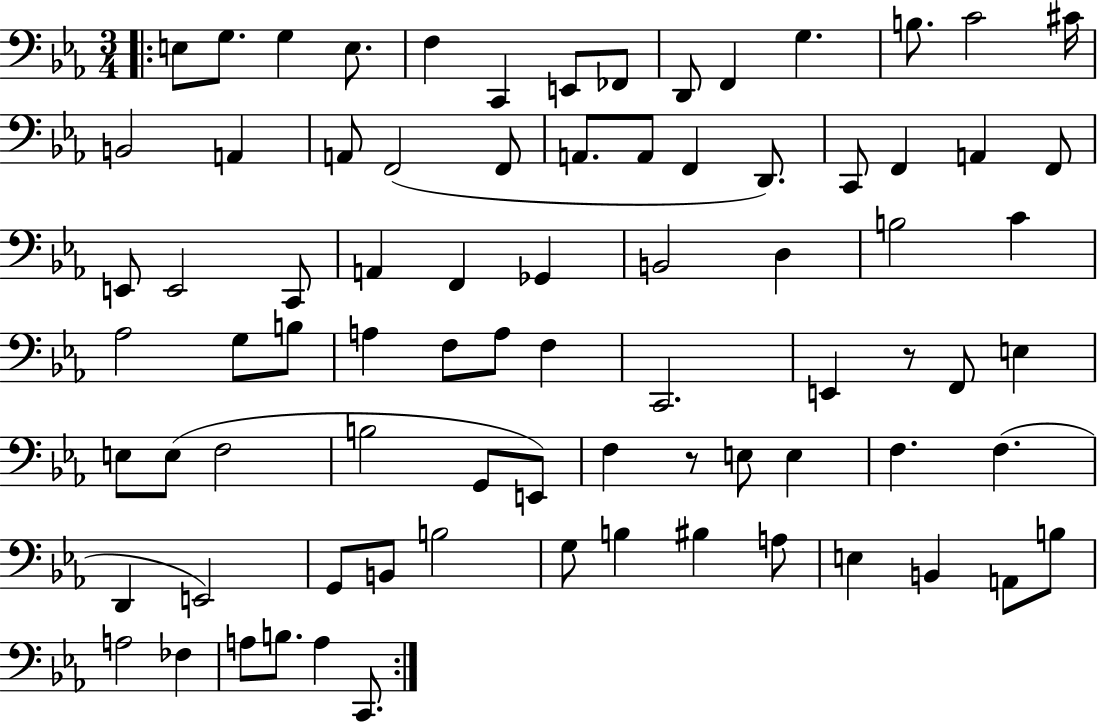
X:1
T:
M:3/4
L:1/8
K:Eb clef=bass
|: =E, G,3/2 G,2 =E,3/2 | F,2 C,,2 =E,, _F,, | D,, F,,2 G,3 | =B,3/2 C4 ^C/2 |
=B,,4 =A,,2 | =A,, (F,,4 F,, | =A,,3/2 =A,, F,,2 D,,3/2) | C,, F,,2 =A,,2 F,, |
=E,, =E,,4 C,, | =A,,2 F,,2 _G,,2 | =B,,4 D,2 | =B,4 C2 |
A,4 G, =B, | =A,2 F, =A, F,2 | C,,6 | =E,,2 z F,, =E,2 |
=E, (=E, F,4 | =B,4 G,, =E,,) | F,2 z =E, =E,2 | F,3 (F,3 |
D,,2 =E,,4) | G,, =B,, =B,4 | G, =B,2 ^B,2 =A, | =E,2 =B,,2 =A,, =B, |
=A,4 _F,2 | =A, =B,3/2 =A,2 C,,3/2 :|